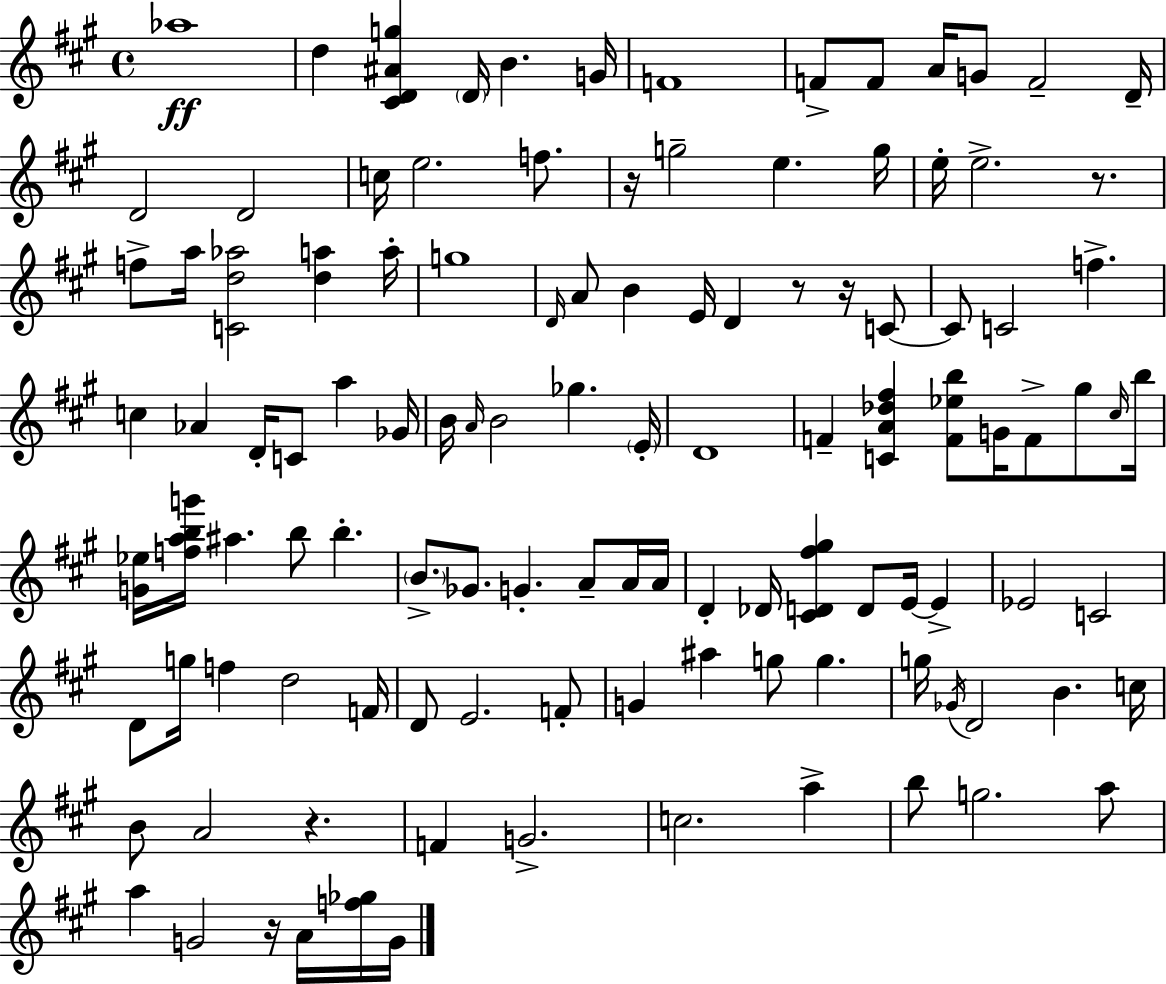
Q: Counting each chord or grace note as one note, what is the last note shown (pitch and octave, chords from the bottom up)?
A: G4